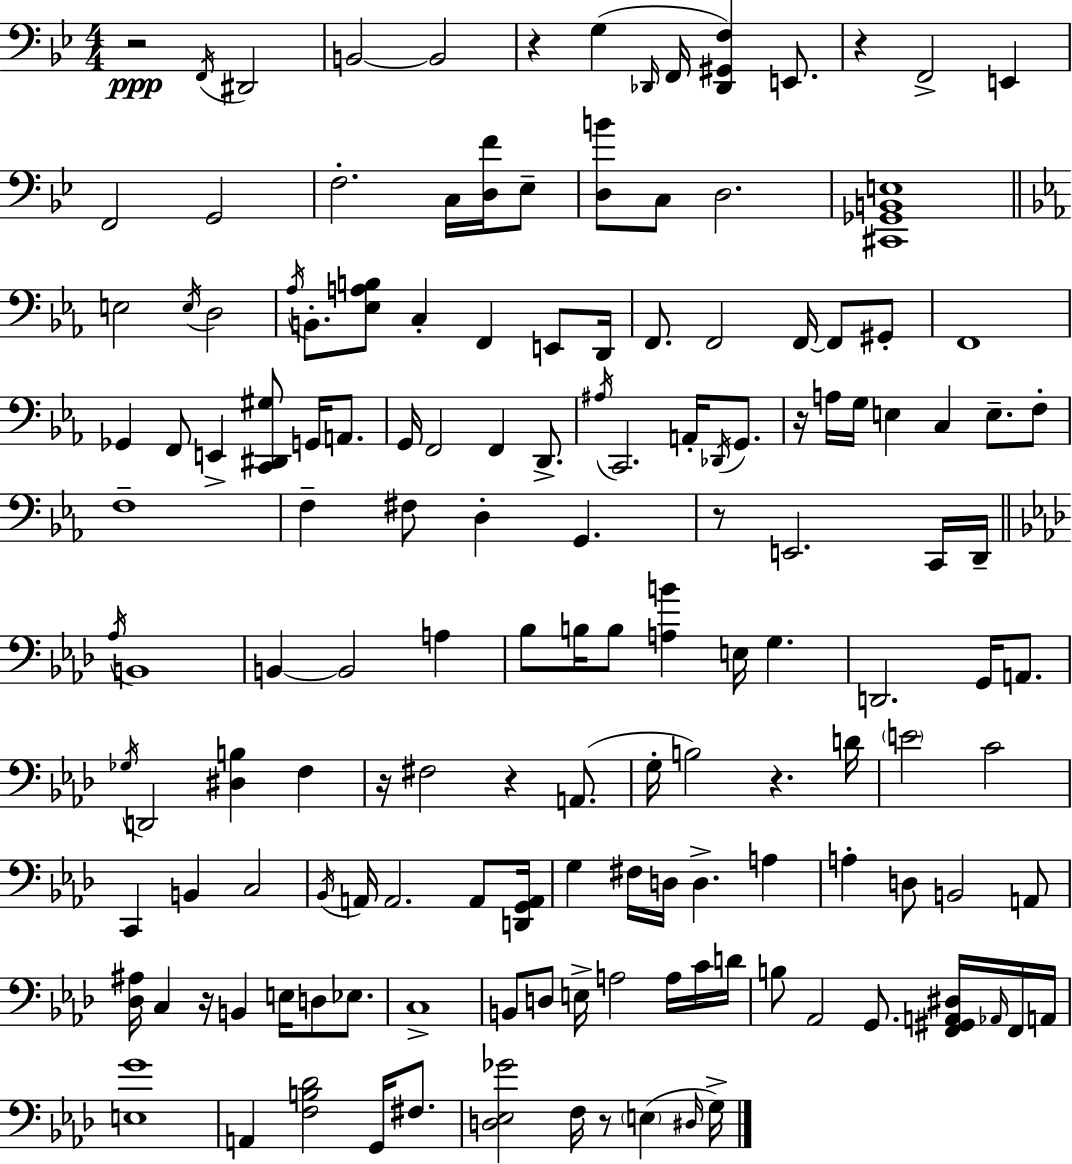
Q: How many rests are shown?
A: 10